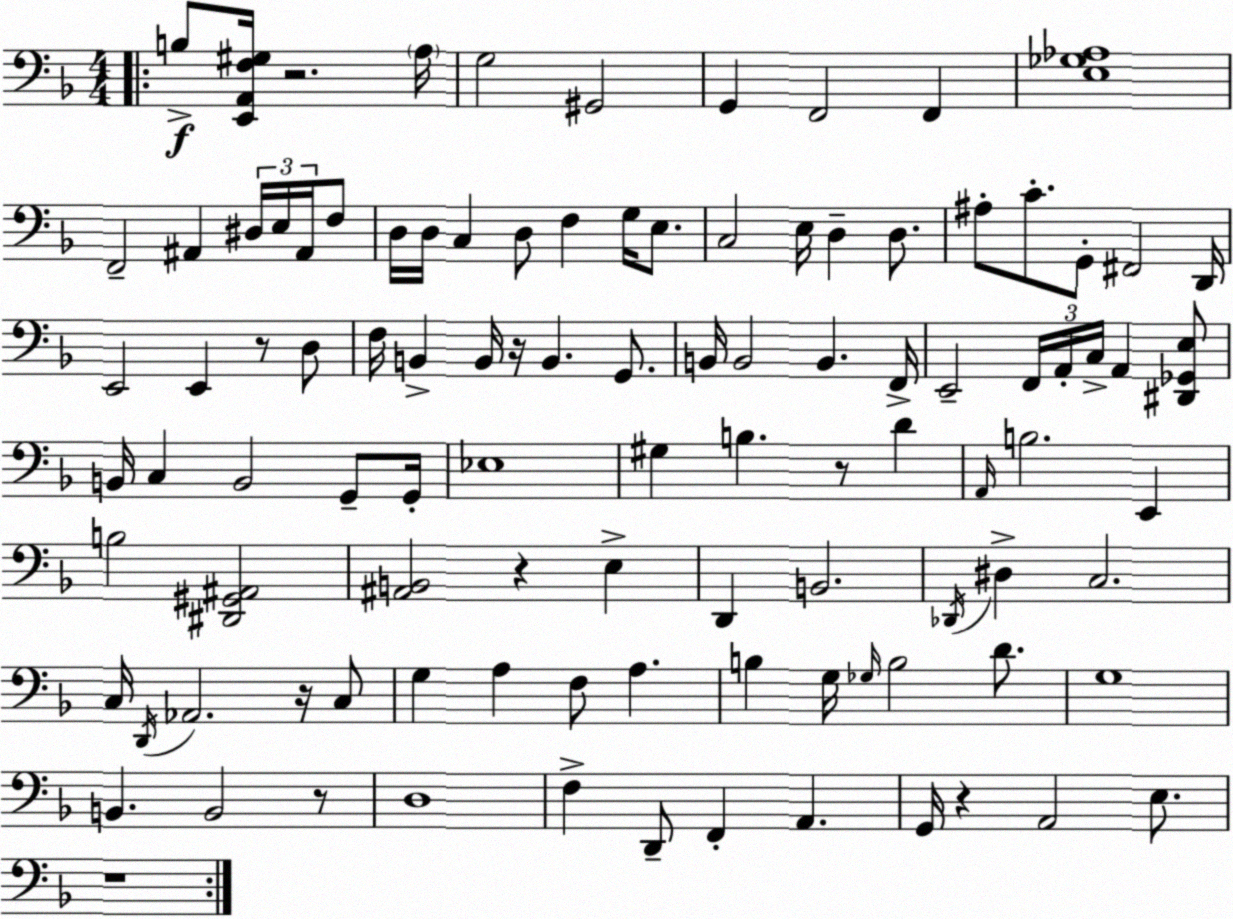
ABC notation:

X:1
T:
M:4/4
L:1/8
K:F clef=bass
|: !f!!accent!=B, [E,,A,,F,^G,]/2 z6 A,/2 | G,4 ^G,,4 | G,,2 F,,4 F,,2 | [E,_G,_A,]8 |
!tenuto!F,,4 ^A,,2 (3^D,/2 E,/2 ^A,,/2 F, | D,/2 D,/2 C,2 D, F,2 G,/2 E,3/2 | C,4 E,/2 !tenuto!D,2 D,3/2 | .^A, .C3/2 .G,, ^F,,4 D,,/2 |
E,,4 E,,2 z D, | F,/2 !accent!=B,,2 =B,,/2 z/2 =B,,3 G,,3/2 | =B,,/2 =B,,4 =B,,3 !accent!F,,/2 | !tenuto!E,,4 (3F,,/2 .A,,/2 !accent!C,/2 A,,2 [^D,,_G,,E,] |
=B,,/2 C,2 =B,,4 !tenuto!G,, .G,,/2 | _E,8 | ^G,2 =B,3 z D2 | {A,,/2} =B,6 E,,2 |
=B,4 [^D,,^G,,^A,,]4 | [^A,,=B,,]4 z2 !accent!E,2 | D,,2 =B,,6 | {/_D,,/2} !accent!^D,2 C,6 |
C,/2 {/D,,/2} _A,,6 z/2 C, | G,2 A,2 F, A,3 | =B,2 G,/2 {_G,/2} =B,4 D3/2 | G,8 |
=B,,3 =B,,4 z | D,8 | !accent!F,2 !tenuto!D,, .F,,2 A,,3 | G,,/2 z2 A,,4 E,3/2 |
z8 :|